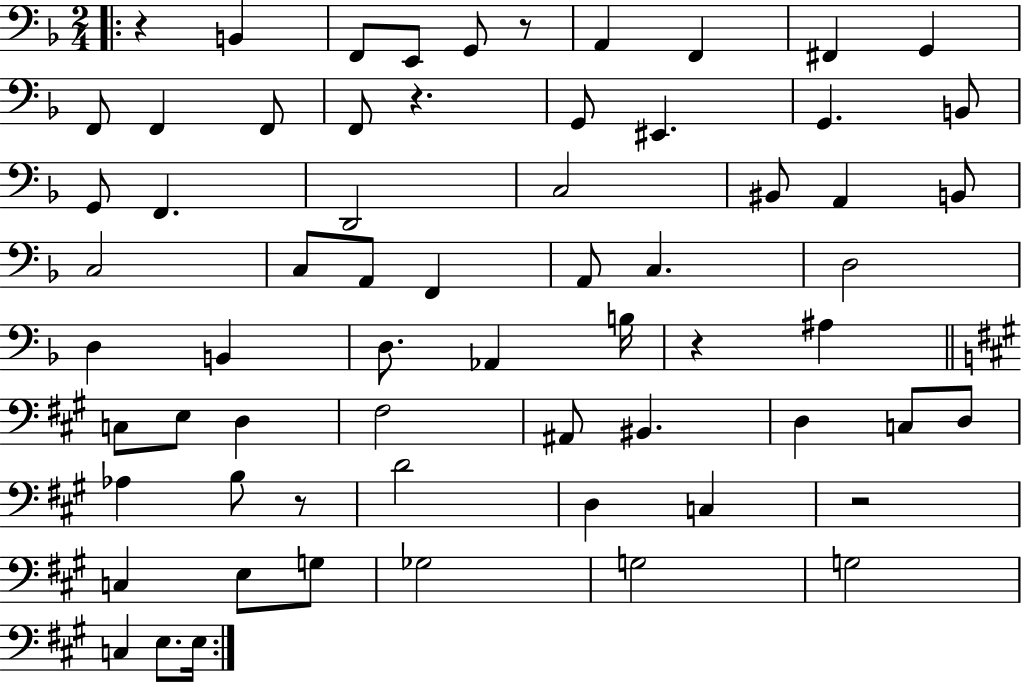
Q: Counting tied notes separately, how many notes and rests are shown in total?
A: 65